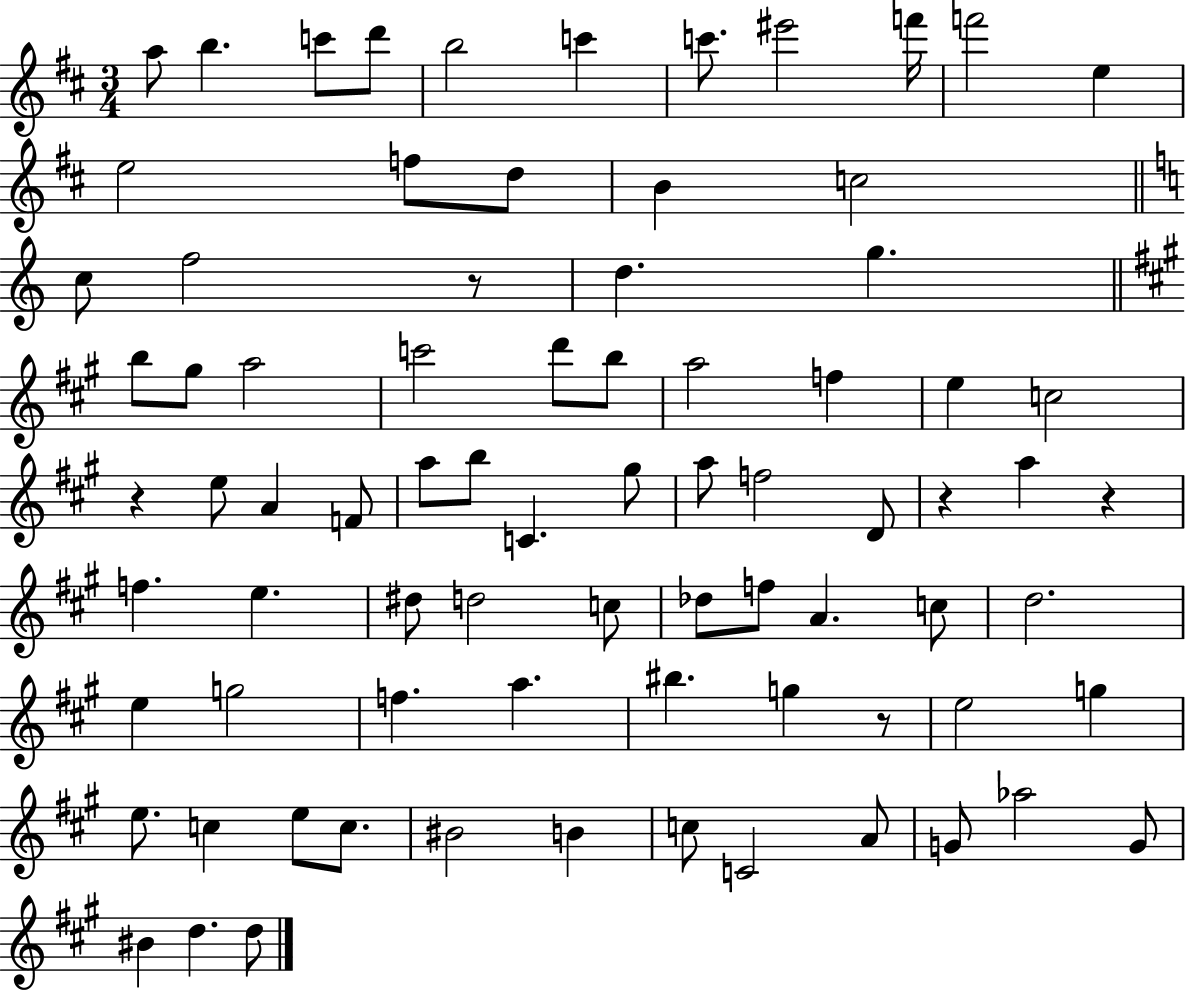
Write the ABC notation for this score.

X:1
T:
M:3/4
L:1/8
K:D
a b3 =c' d' | b4 =c'2 | =c'3/2 ^e'4 =f'/2 | =f'4 e2 |
e4 =f d | B2 =c4 ||
K:Am
c f4 z | d3 g3 ||
K:A
b g a4 | =c'4 d' b | a4 =f2 | e2 =c4 |
z2 e A2 =F | a b =C3 g | a =f4 D | z2 a2 z2 |
=f3 e3 | ^d =d4 =c | _d =f A3 =c | d6 |
e2 =g4 | =f3 a3 | ^b3 =g2 z | e4 =g2 |
e3/2 =c2 e =c3/2 | ^B4 =B2 | =c =C4 A | =G _a4 =G |
^B2 d3 d |]